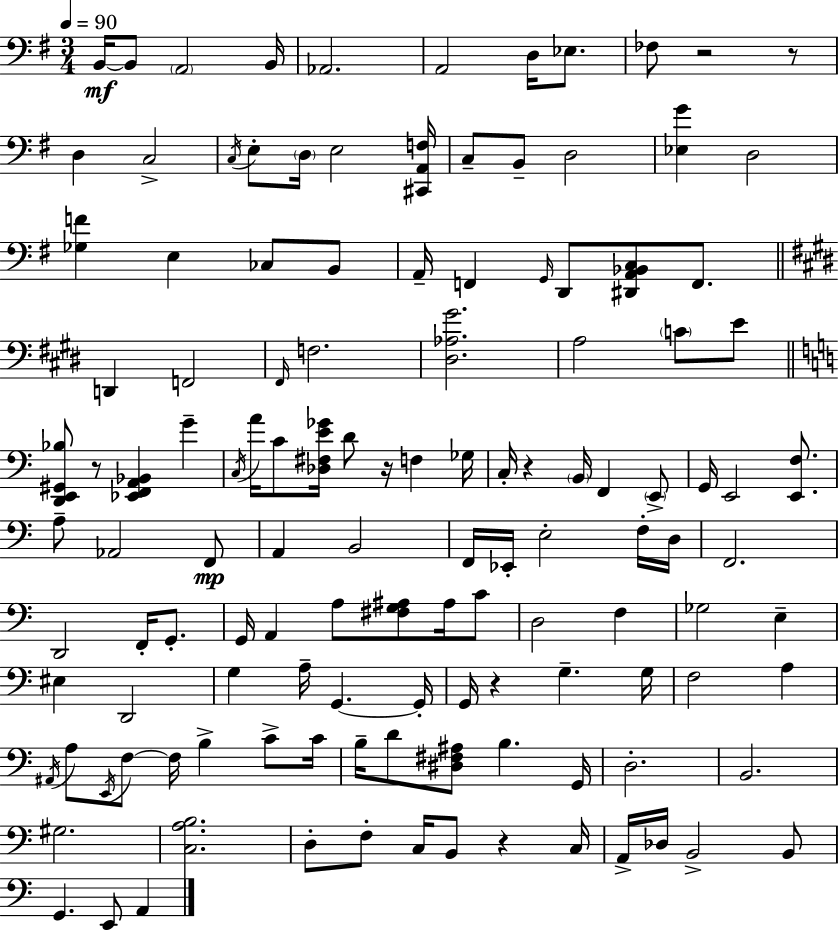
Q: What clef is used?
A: bass